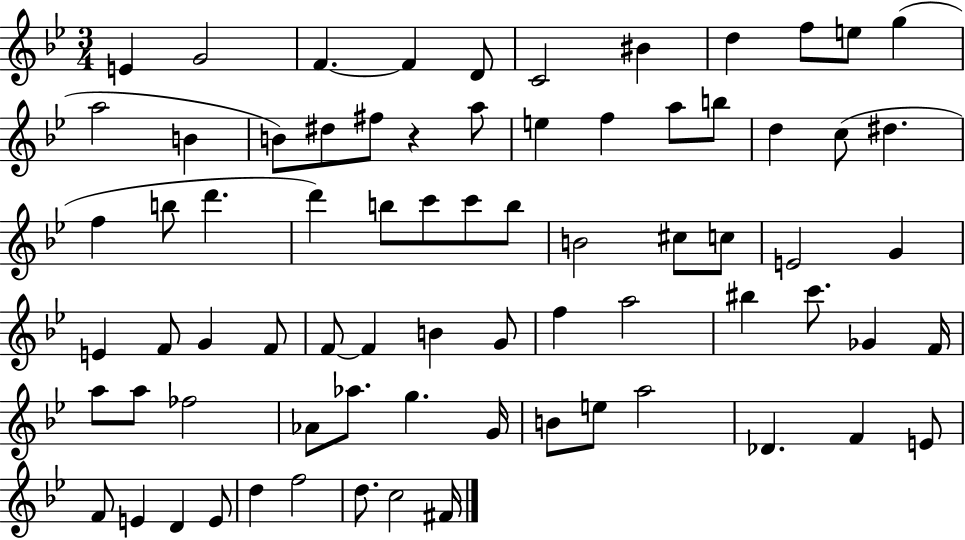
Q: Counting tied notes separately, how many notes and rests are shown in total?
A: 74